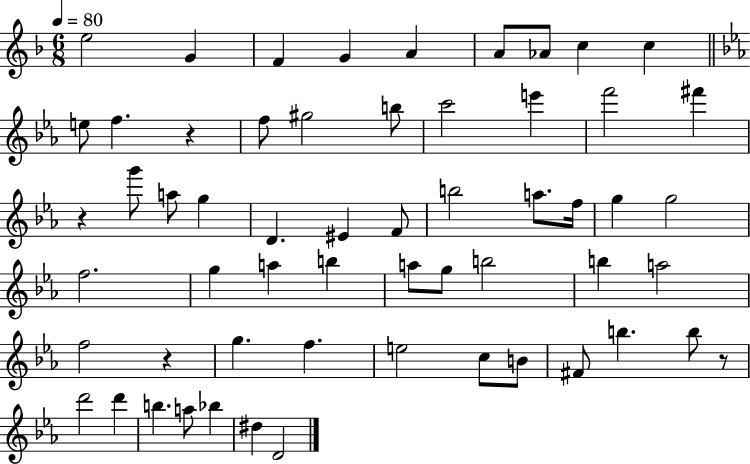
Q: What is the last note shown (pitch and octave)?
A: D4